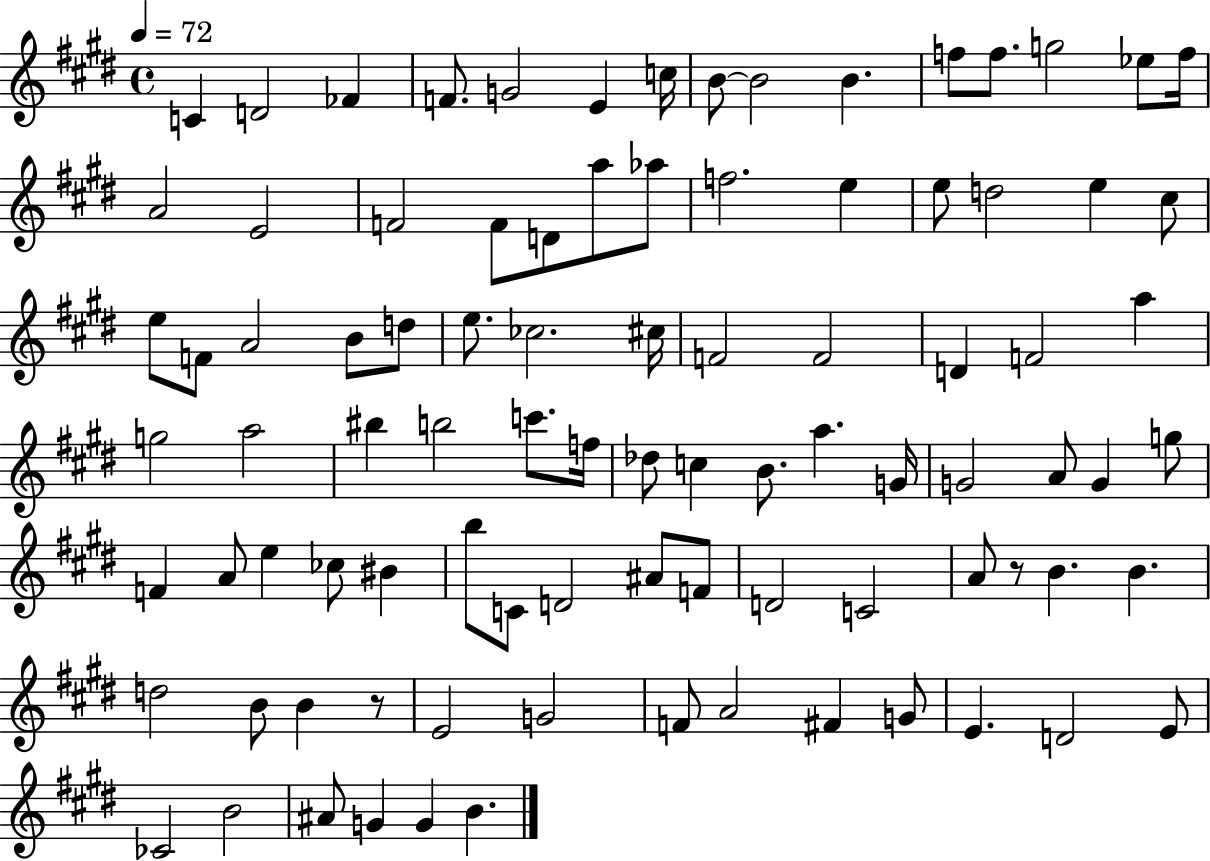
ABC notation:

X:1
T:
M:C
L:1/8
Q:1/4=72
K:E
=C2 =D4 _F2 | =F3/2 =G4 E2 =c/2 | B- B4 B3 | =f =f3/2 =g4 _e =f/2 |
A4 E4 | =F4 =F =D a _a | =f6 e2 | e =d4 e2 c |
e =F A4 B =d | e3/2 _c6 ^c/2 | =F4 =F4 | =D2 =F4 a2 |
=g4 a4 | ^b2 =b4 =c'3/2 =f/2 | _d =c2 B3/2 a3 =G/2 | =G4 A =G2 =g |
=F2 A e2 _c ^B2 | b =C =D4 ^A =F | =D4 =C4 | A z B3 B3 |
=d4 B B2 z | E4 =G4 | =F A4 ^F2 =G | E3 =D4 E |
_C4 B4 | ^A =G2 =G2 B3 |]